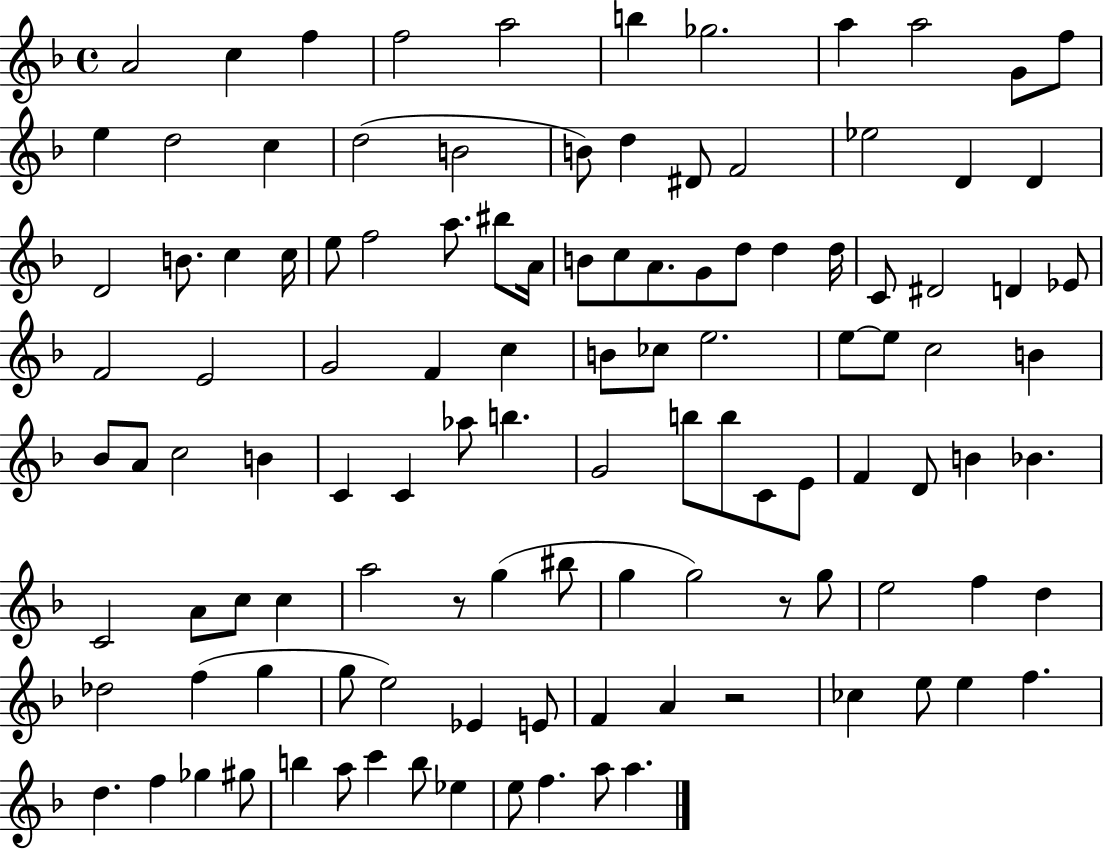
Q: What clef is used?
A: treble